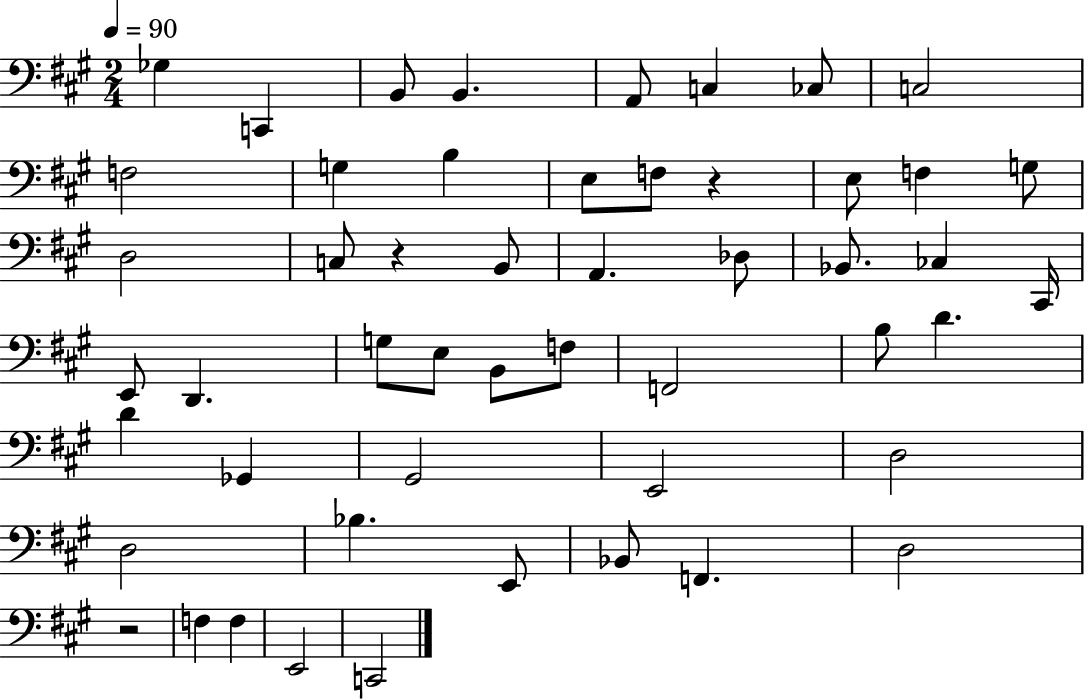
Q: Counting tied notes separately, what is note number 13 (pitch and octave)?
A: F3